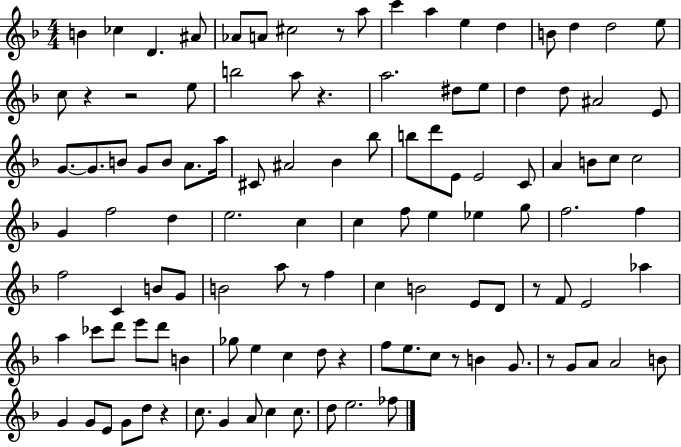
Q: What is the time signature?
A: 4/4